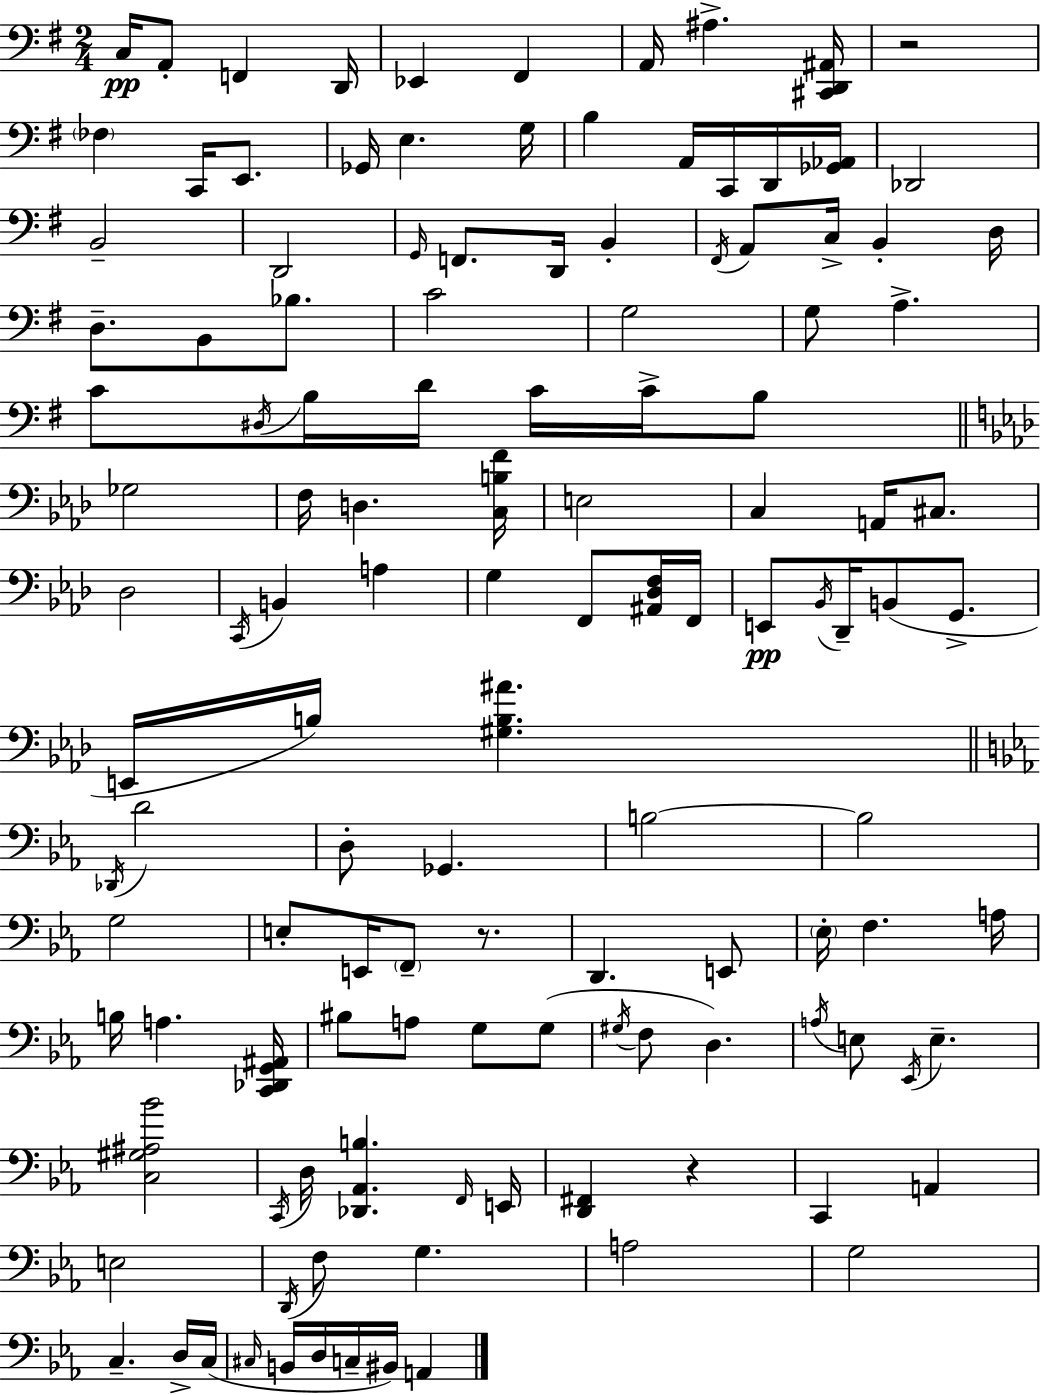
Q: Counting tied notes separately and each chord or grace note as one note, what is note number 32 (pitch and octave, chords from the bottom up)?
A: D3